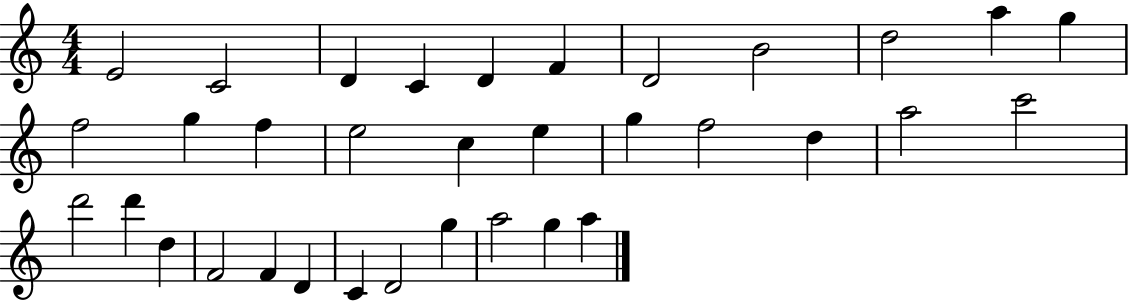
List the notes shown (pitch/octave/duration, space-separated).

E4/h C4/h D4/q C4/q D4/q F4/q D4/h B4/h D5/h A5/q G5/q F5/h G5/q F5/q E5/h C5/q E5/q G5/q F5/h D5/q A5/h C6/h D6/h D6/q D5/q F4/h F4/q D4/q C4/q D4/h G5/q A5/h G5/q A5/q